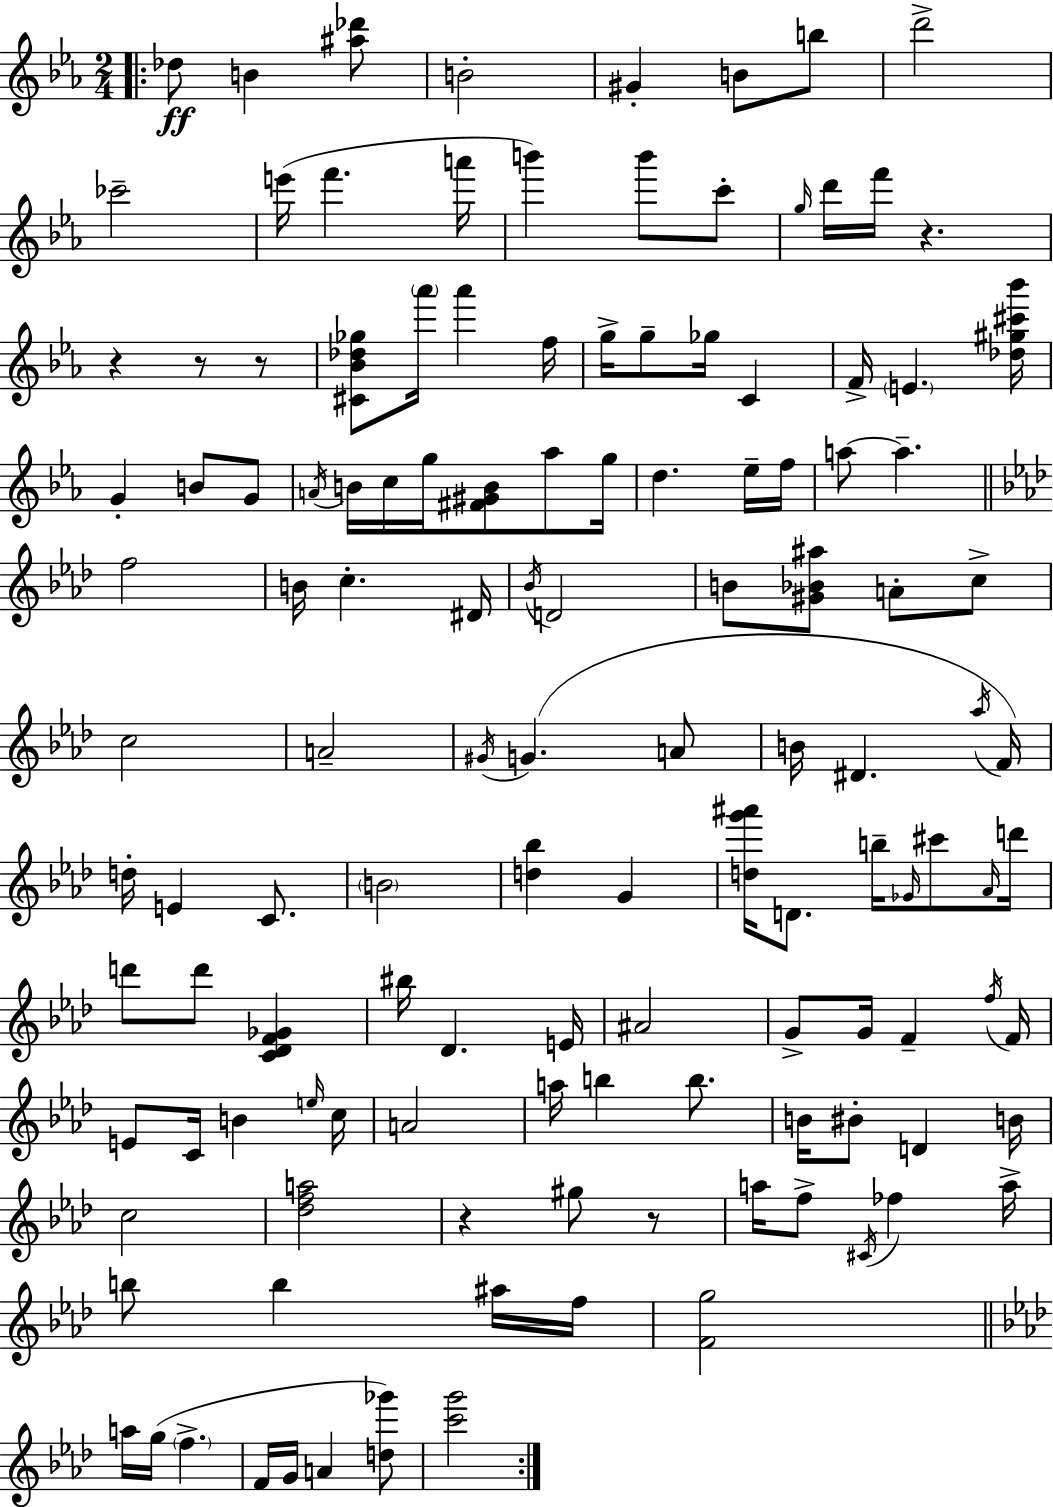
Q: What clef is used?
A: treble